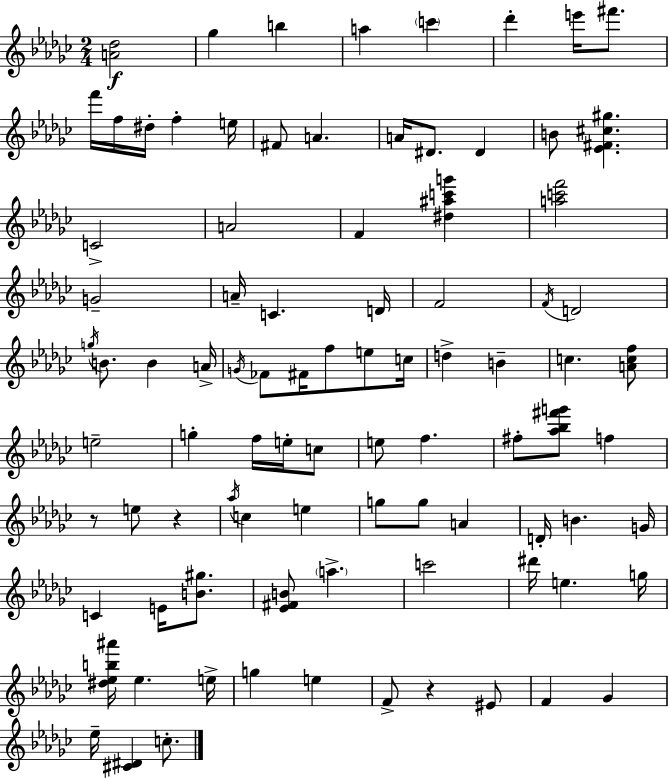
{
  \clef treble
  \numericTimeSignature
  \time 2/4
  \key ees \minor
  <a' des''>2\f | ges''4 b''4 | a''4 \parenthesize c'''4 | des'''4-. e'''16 fis'''8. | \break f'''16 f''16 dis''16-. f''4-. e''16 | fis'8 a'4. | a'16 dis'8. dis'4 | b'8 <ees' fis' cis'' gis''>4. | \break c'2-> | a'2 | f'4 <dis'' ais'' c''' g'''>4 | <a'' c''' f'''>2 | \break g'2-- | a'16-- c'4. d'16 | f'2 | \acciaccatura { f'16 } d'2 | \break \acciaccatura { g''16 } b'8. b'4 a'16-> | \acciaccatura { g'16 } fes'8 fis'16 f''8 e''8 c''16 | d''4-> b'4-- | c''4. <a' c'' f''>8 | \break e''2-- | g''4-. f''16 e''16-. c''8 | e''8 f''4. | fis''8-. <aes'' bes'' fis''' g'''>8 f''4 | \break r8 e''8 r4 | \acciaccatura { aes''16 } c''4 e''4 | g''8 g''8 a'4 | d'16-. b'4. g'16 | \break c'4 e'16 <b' gis''>8. | <ees' fis' b'>8 \parenthesize a''4.-> | c'''2 | dis'''16 e''4. g''16 | \break <dis'' ees'' b'' ais'''>16 ees''4. e''16-> | g''4 e''4 | f'8-> r4 eis'8 | f'4 ges'4 | \break ees''16-- <cis' dis'>4 c''8.-. | \bar "|."
}